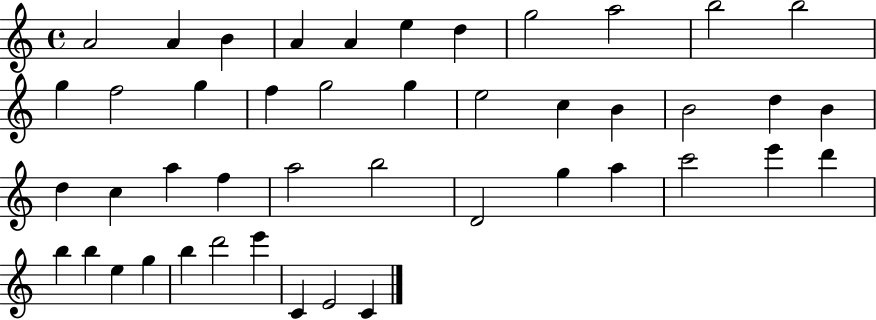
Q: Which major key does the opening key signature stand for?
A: C major